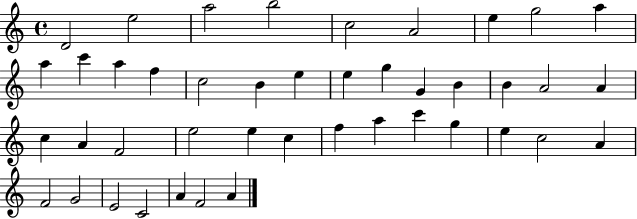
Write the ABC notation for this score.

X:1
T:
M:C
L:1/8
K:C
D4 e4 | a4 b4 | c4 A4 | e2 g4 a2 |
a2 c'2 a2 f2 | c4 B2 e2 | e2 g2 G2 B2 | B2 A4 A2 |
c2 A2 F4 | e4 e2 c2 | f2 a2 c'2 g2 | e2 c4 A2 |
F4 G4 | E4 C4 | A2 F4 A2 |]